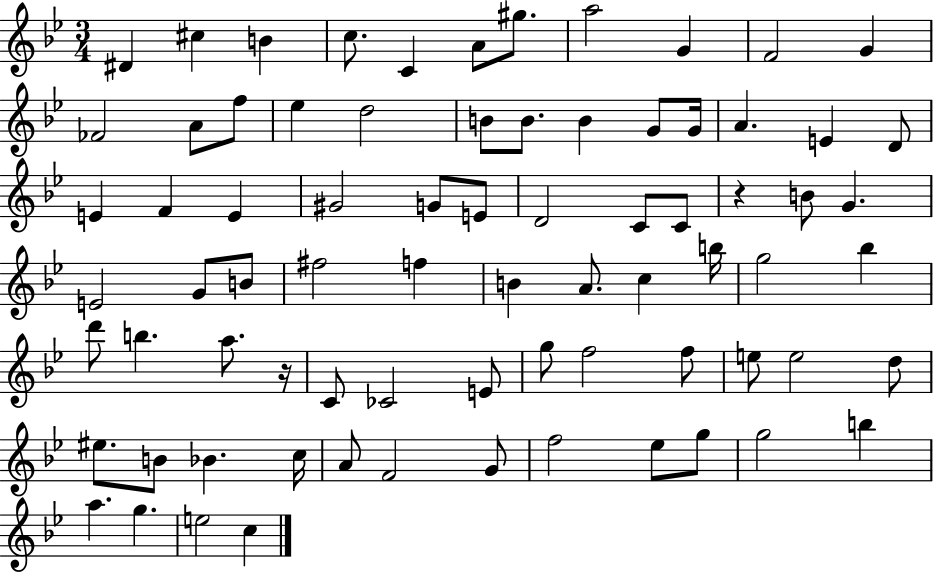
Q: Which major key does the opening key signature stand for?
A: Bb major